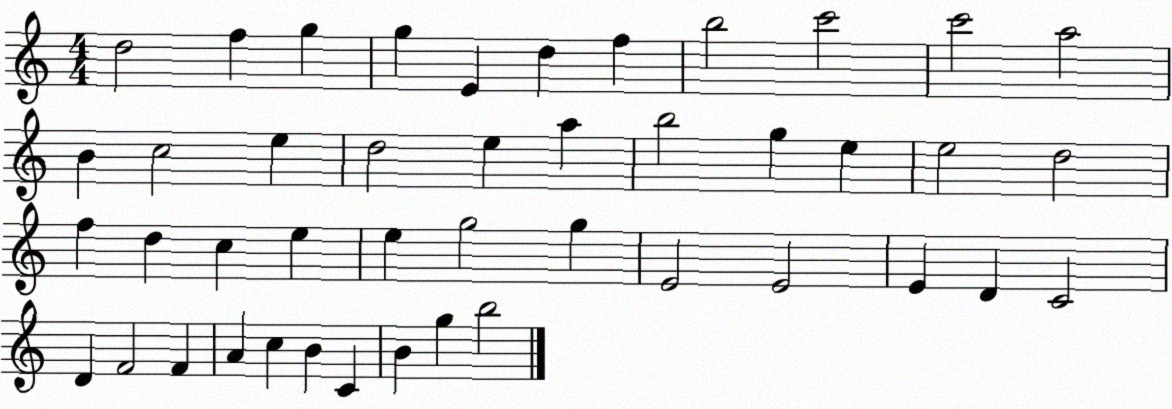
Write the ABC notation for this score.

X:1
T:
M:4/4
L:1/8
K:C
d4 f2 g2 | g2 E2 d2 f2 | b4 c'4 | c'4 a4 |
B2 c4 e2 | d4 e2 a2 | b4 g2 e2 | e4 d4 |
f2 d2 c2 e2 | e2 g4 g2 | E4 E4 | E2 D2 C4 |
D2 F4 F2 | A2 c2 B2 C2 | B2 g2 b4 |]